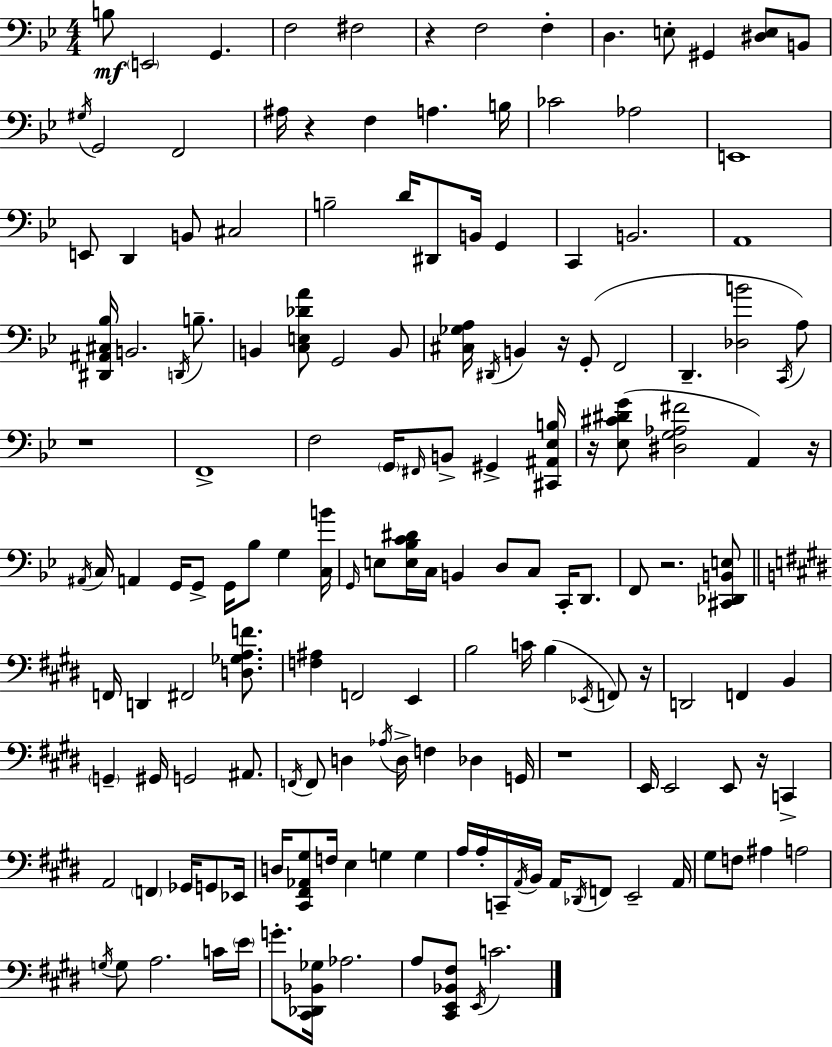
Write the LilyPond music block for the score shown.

{
  \clef bass
  \numericTimeSignature
  \time 4/4
  \key bes \major
  b8\mf \parenthesize e,2 g,4. | f2 fis2 | r4 f2 f4-. | d4. e8-. gis,4 <dis e>8 b,8 | \break \acciaccatura { gis16 } g,2 f,2 | ais16 r4 f4 a4. b16 | ces'2 aes2 | e,1 | \break e,8 d,4 b,8 cis2 | b2-- d'16 dis,8 b,16 g,4 | c,4 b,2. | a,1 | \break <dis, ais, cis bes>16 b,2. \acciaccatura { d,16 } b8.-- | b,4 <c e des' a'>8 g,2 b,8 | <cis ges a>16 \acciaccatura { dis,16 } b,4 r16 g,8-.( f,2 | d,4.-- <des b'>2 \acciaccatura { c,16 } a8) | \break r1 | f,1-> | f2 \parenthesize g,16 \grace { fis,16 } b,8-> gis,4-> <cis, ais, ees b>16 | r16 <ees cis' dis' g'>8( <dis g aes fis'>2 a,4) r16 | \break \acciaccatura { ais,16 } c16 a,4 g,16 g,8-> g,16 bes8 g4 <c b'>16 | \grace { g,16 } e8 <e bes c' dis'>16 c16 b,4 d8 c8 c,16-. d,8. | f,8 r2. <cis, des, b, e>8 | \bar "||" \break \key e \major f,16 d,4 fis,2 <d ges a f'>8. | <f ais>4 f,2 e,4 | b2 c'16 b4( \acciaccatura { ees,16 } f,8) r16 | d,2 f,4 b,4 | \break \parenthesize g,4-- gis,16 g,2 ais,8. | \acciaccatura { f,16 } f,8 d4 \acciaccatura { aes16 } d16-> f4 des4 g,16 | r1 | e,16 e,2 e,8 r16 c,4-> | \break a,2 \parenthesize f,4 ges,16 g,8 ees,16 | d16 <cis, fis, aes, gis>8 f16 e4 g4 g4 | a16 a16-. c,16-- \acciaccatura { a,16 } b,16 a,16 \acciaccatura { des,16 } f,8 e,2-- a,16 | gis8 f8 ais4 a2 | \break \acciaccatura { g16 } g8 a2. c'16 \parenthesize e'16 | g'8.-. <cis, des, bes, ges>16 aes2. | a8 <cis, e, bes, fis>8 \acciaccatura { e,16 } c'2. | \bar "|."
}